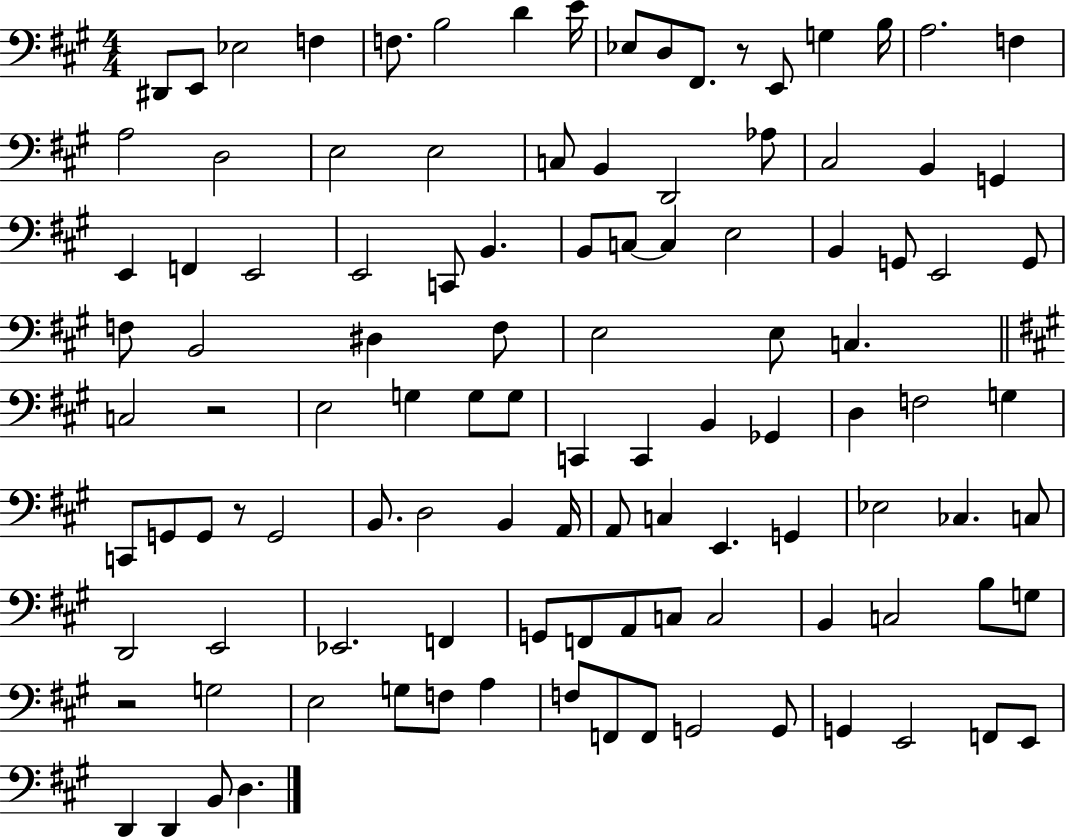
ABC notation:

X:1
T:
M:4/4
L:1/8
K:A clef=bass
^D,, E,, _E,4 =F,2 | =F,3/2 B,4 D2 E/2 | _E, D, F,,3/2 z =E,, =G,2 B,/2 | A,6 =F,2 |
A,4 D,4 | E,4 E,4 | =C, B,,2 D,,4 _A, | C,4 B,,2 =G,,2 |
E,,2 =F,,2 E,,4 | E,,4 =C,, B,,3 | B,, =C,- =C,2 E,4 | B,,2 =G,, E,,4 =G,, |
=F, B,,4 ^D,2 =F, | E,4 E, =C,3 ||
K:A clef=bass
=C,4 z4 | E,4 =G,2 =G, =G, | =C,,2 =C,,2 B,,2 _G,,2 | D,2 =F,4 =G,2 |
=C,, =G,, =G,, z =G,,4 | B,,3/2 D,4 B,,2 A,,/2 | A,, =C,2 E,,3 =G,,2 | _E,4 _C,3 =C, |
D,,4 E,,4 | _E,,6 =F,,2 | =G,, =F,, A,, =C, =C,4 | B,,2 =C,4 B, =G, |
z4 =G,4 | E,4 =G, =F, A,2 | =F, =F,, =F,, =G,,4 =G,, | =G,,2 E,,4 =F,, E,, |
D,,2 D,,2 B,, D,3 |]